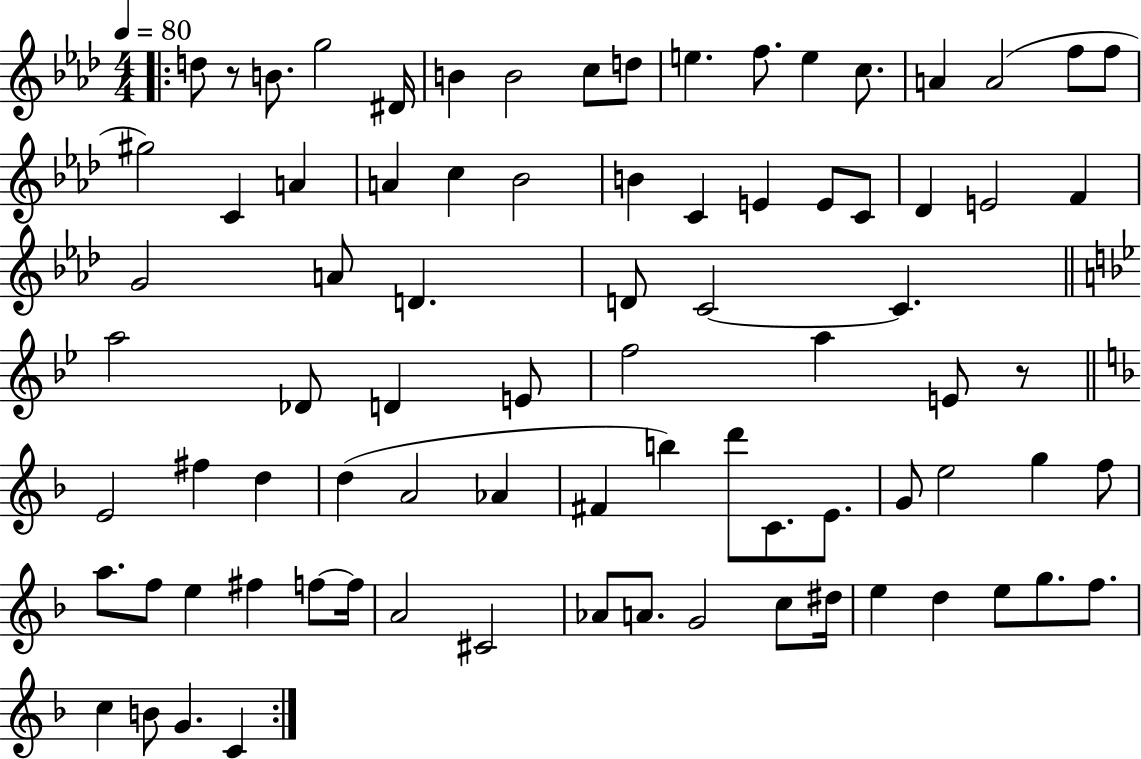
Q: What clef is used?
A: treble